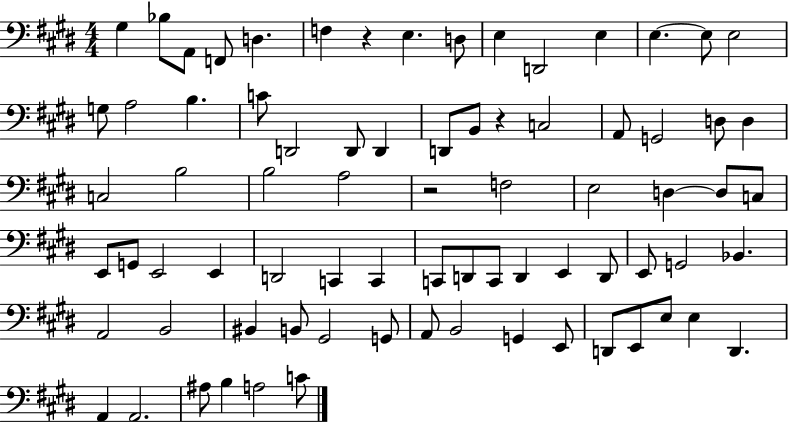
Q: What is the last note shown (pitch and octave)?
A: C4